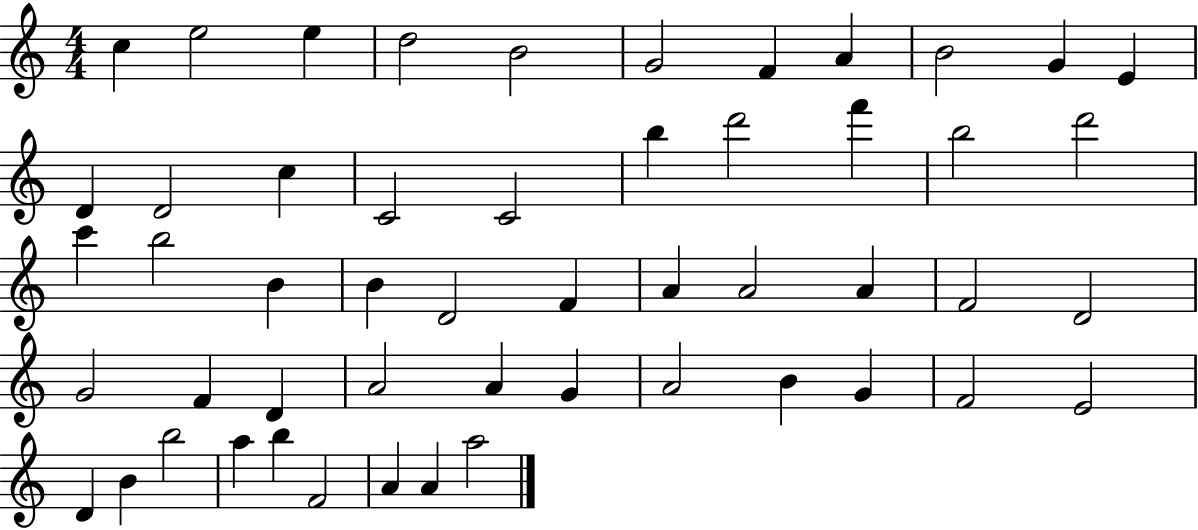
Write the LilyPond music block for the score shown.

{
  \clef treble
  \numericTimeSignature
  \time 4/4
  \key c \major
  c''4 e''2 e''4 | d''2 b'2 | g'2 f'4 a'4 | b'2 g'4 e'4 | \break d'4 d'2 c''4 | c'2 c'2 | b''4 d'''2 f'''4 | b''2 d'''2 | \break c'''4 b''2 b'4 | b'4 d'2 f'4 | a'4 a'2 a'4 | f'2 d'2 | \break g'2 f'4 d'4 | a'2 a'4 g'4 | a'2 b'4 g'4 | f'2 e'2 | \break d'4 b'4 b''2 | a''4 b''4 f'2 | a'4 a'4 a''2 | \bar "|."
}